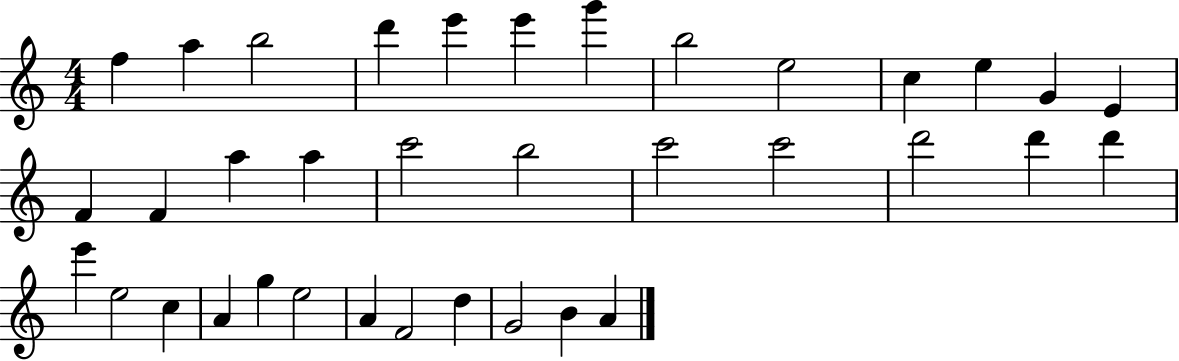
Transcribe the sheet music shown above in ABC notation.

X:1
T:
M:4/4
L:1/8
K:C
f2 a2 b4 | d'2 e'2 e'2 g'2 | b4 e4 | c2 e2 G2 E2 |
F2 F2 a2 a2 | c'4 b4 | c'4 c'4 | d'4 d'2 d'2 |
e'2 e4 c2 | A2 g2 e4 | A2 F4 d2 | G4 B2 A2 |]